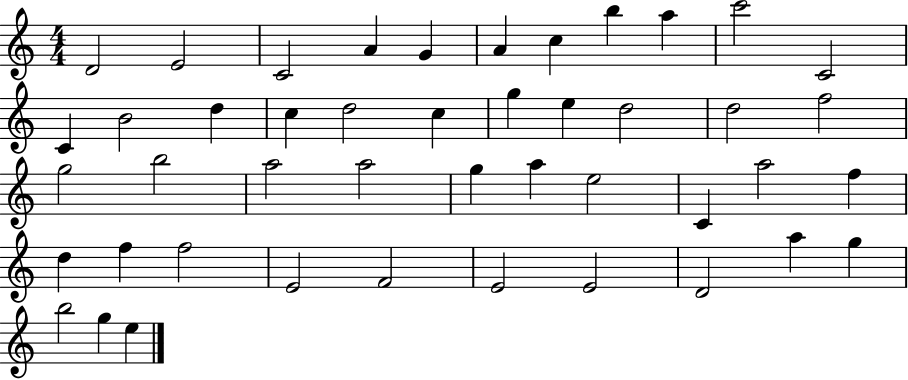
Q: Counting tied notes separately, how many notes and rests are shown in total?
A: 45